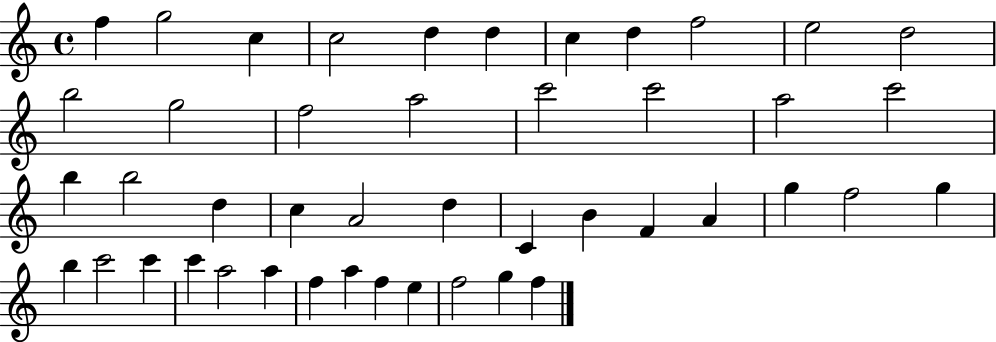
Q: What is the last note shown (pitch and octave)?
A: F5